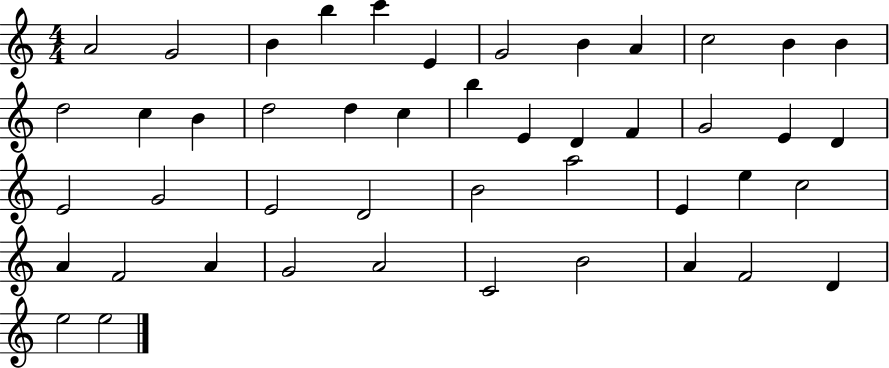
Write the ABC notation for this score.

X:1
T:
M:4/4
L:1/8
K:C
A4 G4 | B2 b2 c'2 E2 | G4 B2 A2 | c4 B2 B2 |
d4 c2 B2 | d4 d2 c2 | b2 E2 D2 F2 | G4 E2 D2 |
E4 G4 | E4 D4 | B4 a4 | E2 e2 c4 |
A2 F4 A2 | G4 A4 | C4 B4 | A2 F4 D2 |
e4 e4 |]